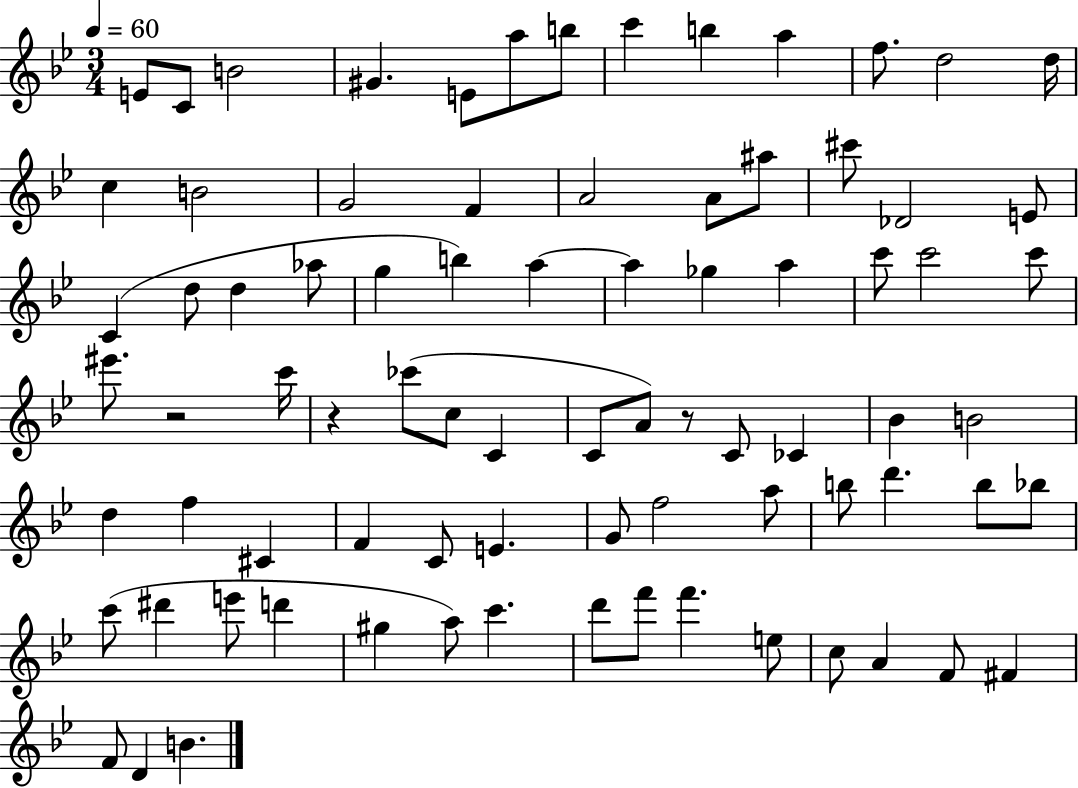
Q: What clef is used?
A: treble